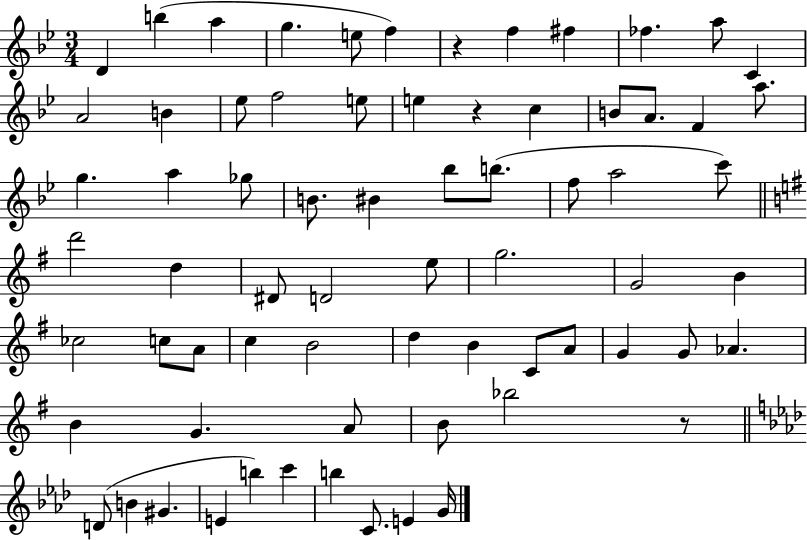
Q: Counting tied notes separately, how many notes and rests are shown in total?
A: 70